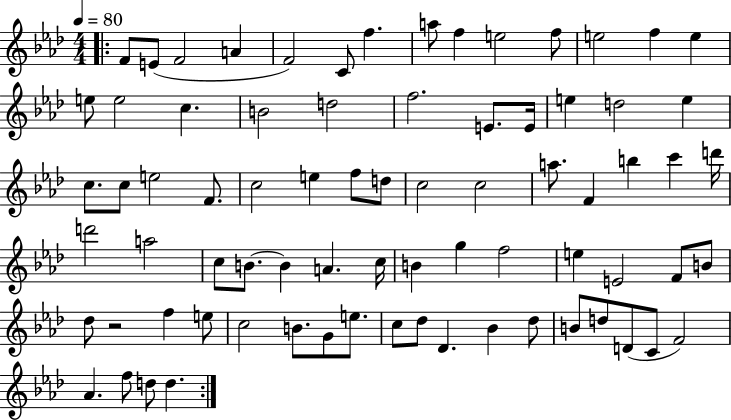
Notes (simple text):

F4/e E4/e F4/h A4/q F4/h C4/e F5/q. A5/e F5/q E5/h F5/e E5/h F5/q E5/q E5/e E5/h C5/q. B4/h D5/h F5/h. E4/e. E4/s E5/q D5/h E5/q C5/e. C5/e E5/h F4/e. C5/h E5/q F5/e D5/e C5/h C5/h A5/e. F4/q B5/q C6/q D6/s D6/h A5/h C5/e B4/e. B4/q A4/q. C5/s B4/q G5/q F5/h E5/q E4/h F4/e B4/e Db5/e R/h F5/q E5/e C5/h B4/e. G4/e E5/e. C5/e Db5/e Db4/q. Bb4/q Db5/e B4/e D5/e D4/e C4/e F4/h Ab4/q. F5/e D5/e D5/q.